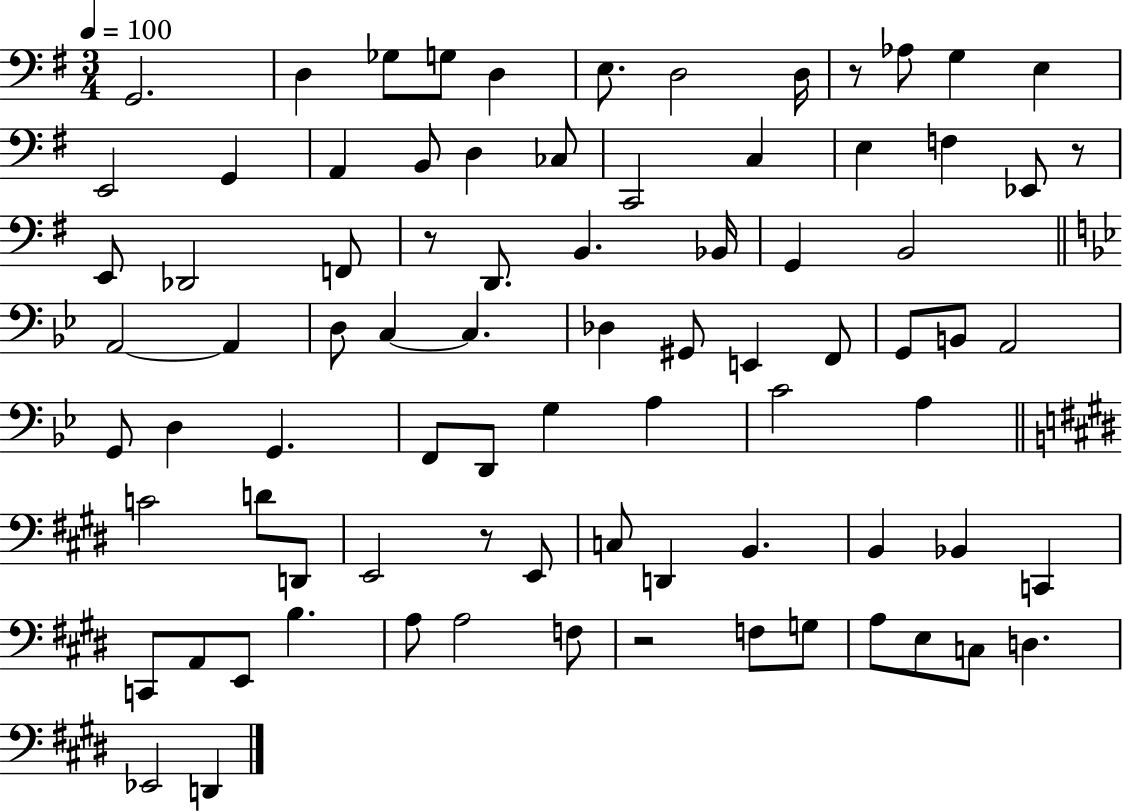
{
  \clef bass
  \numericTimeSignature
  \time 3/4
  \key g \major
  \tempo 4 = 100
  g,2. | d4 ges8 g8 d4 | e8. d2 d16 | r8 aes8 g4 e4 | \break e,2 g,4 | a,4 b,8 d4 ces8 | c,2 c4 | e4 f4 ees,8 r8 | \break e,8 des,2 f,8 | r8 d,8. b,4. bes,16 | g,4 b,2 | \bar "||" \break \key bes \major a,2~ a,4 | d8 c4~ c4. | des4 gis,8 e,4 f,8 | g,8 b,8 a,2 | \break g,8 d4 g,4. | f,8 d,8 g4 a4 | c'2 a4 | \bar "||" \break \key e \major c'2 d'8 d,8 | e,2 r8 e,8 | c8 d,4 b,4. | b,4 bes,4 c,4 | \break c,8 a,8 e,8 b4. | a8 a2 f8 | r2 f8 g8 | a8 e8 c8 d4. | \break ees,2 d,4 | \bar "|."
}